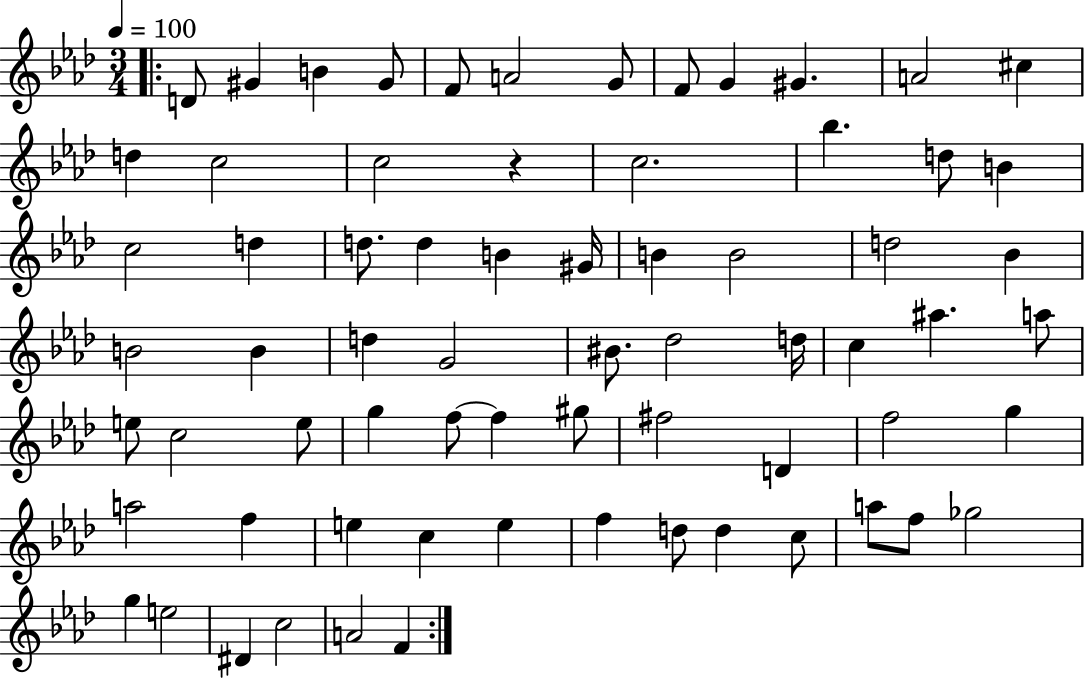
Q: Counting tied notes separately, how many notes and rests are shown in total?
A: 69